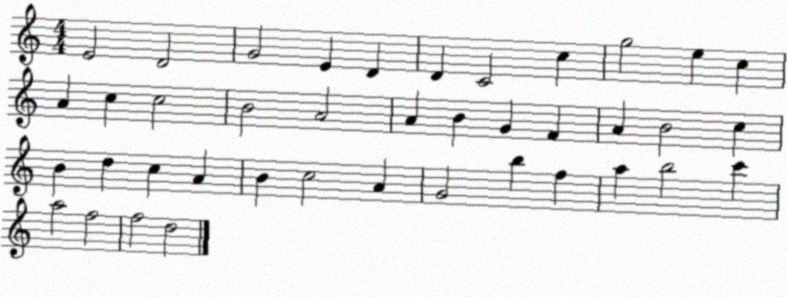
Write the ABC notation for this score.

X:1
T:
M:4/4
L:1/8
K:C
E4 D4 | G4 E2 D2 | D2 C4 c2 | g4 e2 c2 |
A2 c2 c4 | B4 A4 | A2 B2 G2 F2 | A2 B4 c2 |
B2 d2 c2 A2 | B2 c4 A2 | G4 b2 f2 | a2 b4 c'2 |
a4 f4 | f4 d4 |]